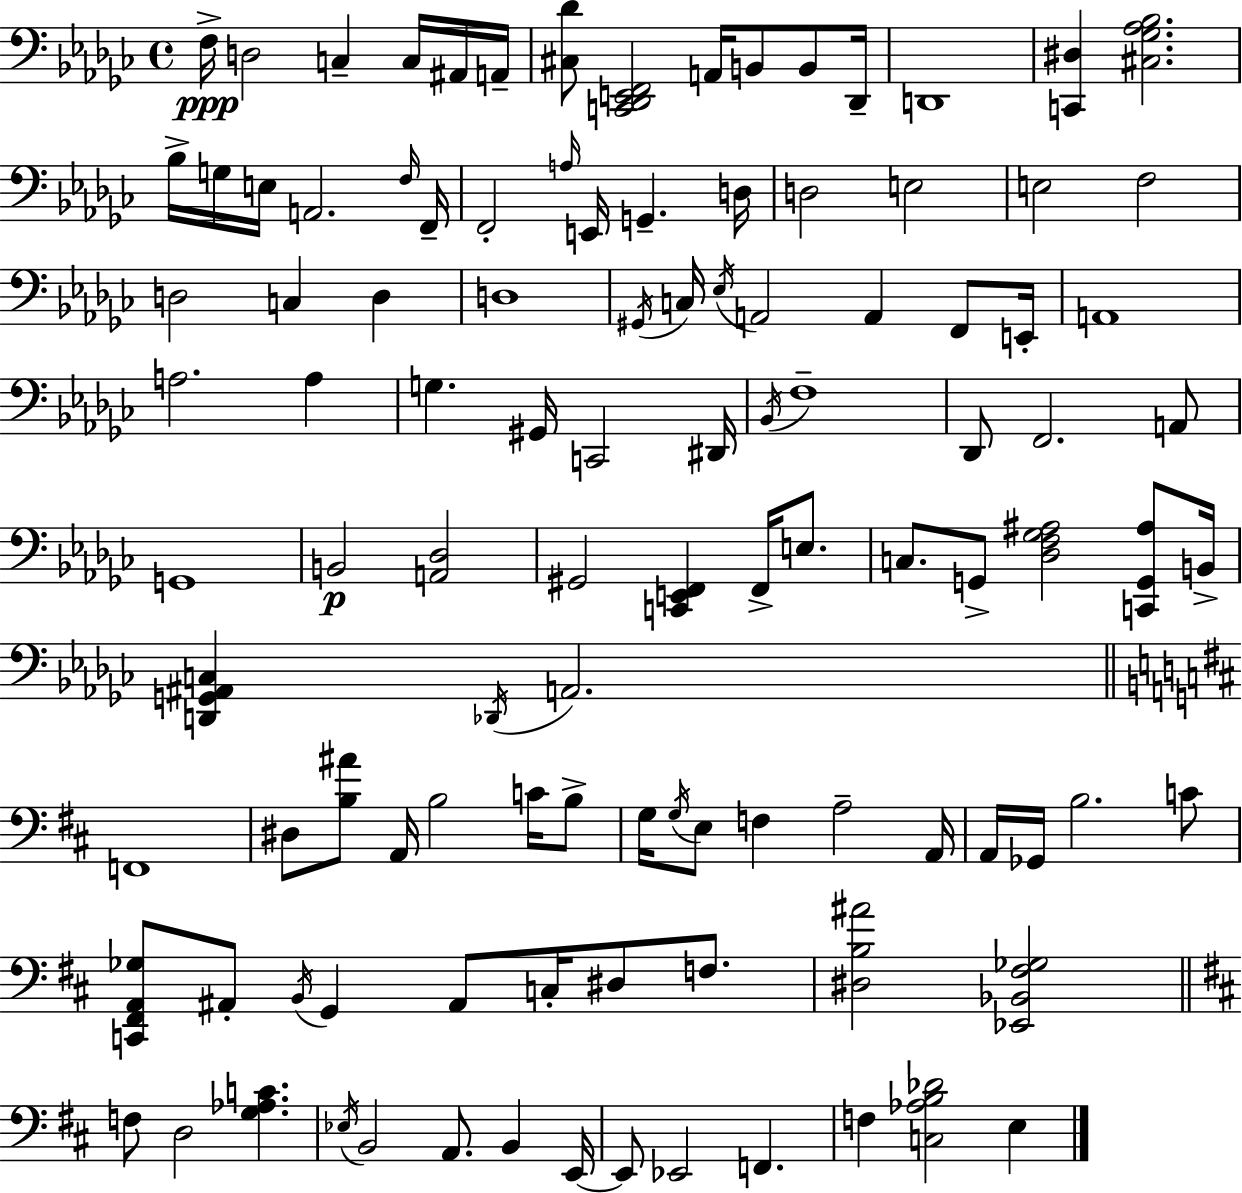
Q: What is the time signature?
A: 4/4